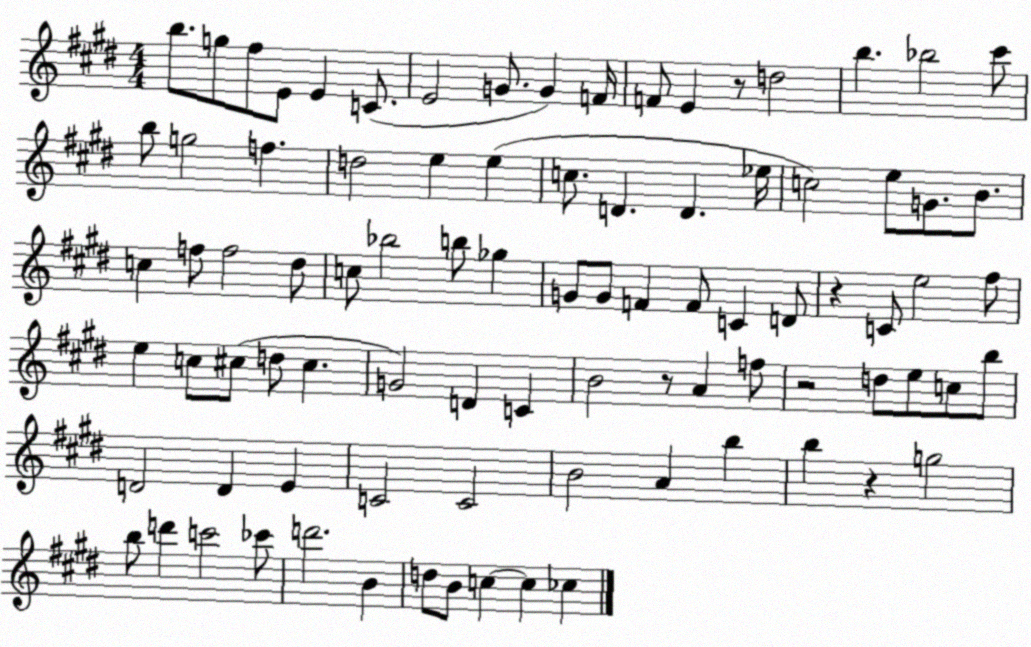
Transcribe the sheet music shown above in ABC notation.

X:1
T:
M:4/4
L:1/8
K:E
b3/2 =g f E E2 (=C3/2 | E4 =G3/2 =G2) =F/2 | =F E2 z =d4 | b3 _b4 c' |
b =g4 =f3 | =d4 e2 (e2 | =c3/2 =D3 =D3 _e/2 | =c4) e =G3/2 B3/2 |
=c2 =f =f4 d | =c _b4 =b _g2 | =G =G =F2 =F =C2 =D | z2 =C e4 f |
e2 =c (^c =d ^c3 | =G4) =D2 =C2 | B4 z A2 =f | z4 =d e =c b |
=D4 =D2 E2 | =C4 =C4 | B4 A2 b2 | b2 z2 =g4 |
b =d'2 =c'4 _c' | =d'6 B2 | =d B =c2- =c2 _c2 |]